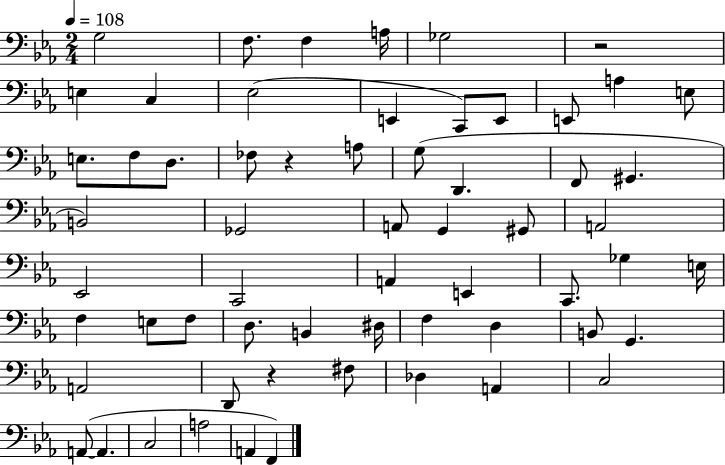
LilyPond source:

{
  \clef bass
  \numericTimeSignature
  \time 2/4
  \key ees \major
  \tempo 4 = 108
  g2 | f8. f4 a16 | ges2 | r2 | \break e4 c4 | ees2( | e,4 c,8) e,8 | e,8 a4 e8 | \break e8. f8 d8. | fes8 r4 a8 | g8( d,4. | f,8 gis,4. | \break b,2) | ges,2 | a,8 g,4 gis,8 | a,2 | \break ees,2 | c,2 | a,4 e,4 | c,8. ges4 e16 | \break f4 e8 f8 | d8. b,4 dis16 | f4 d4 | b,8 g,4. | \break a,2 | d,8 r4 fis8 | des4 a,4 | c2 | \break a,8~( a,4. | c2 | a2 | a,4 f,4) | \break \bar "|."
}